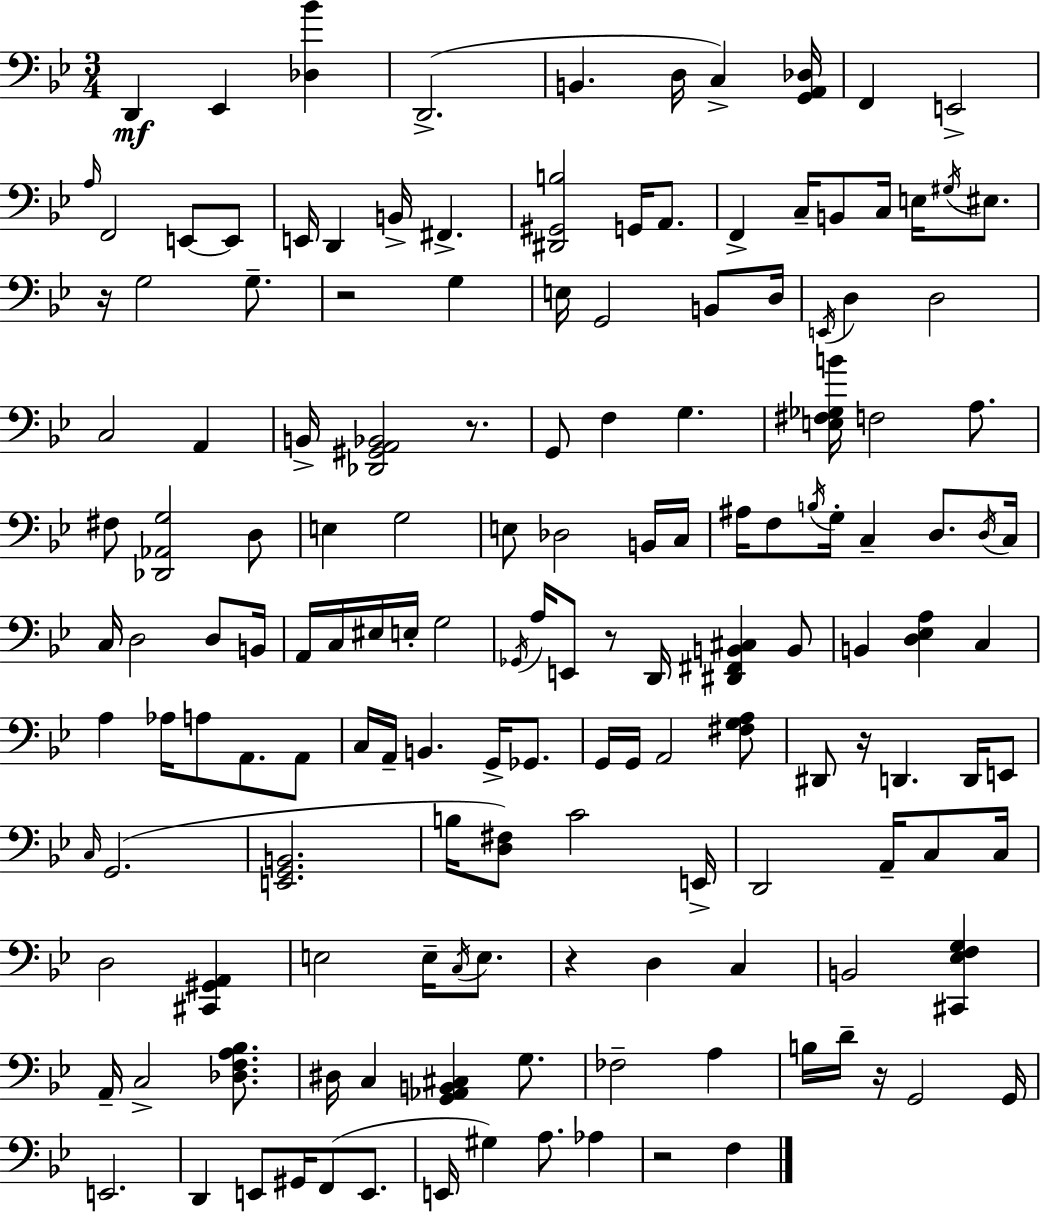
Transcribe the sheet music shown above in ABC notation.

X:1
T:
M:3/4
L:1/8
K:Bb clef=bass
!mf!D,,2 E,,2 [_D,B]2 | (!accent!D,,6 | =B,,3 D,/2 !accent!C,2) [G,,A,,_D,]/2 | F,,2 !accent!=E,,4 |
{A,/2} F,,4 =E,,- =E,, | =E,,/2 D,,2 !accent!=B,,/2 !accent!^F,,3 | [^D,,^G,,=B,]4 =G,,/2 A,,3/2 | !accent!F,,2 !tenuto!C,/2 =B,, C,/2 =E,/2 {/^G,/2} ^E,3/2 |
z/2 G,4 !tenuto!G,3/2 | z4 G,2 | =E,/2 G,,4 =B,, D,/2 | {/=E,,/2} D,2 D,4 |
C,4 A,,2 | !accent!=B,,/2 [_D,,^G,,A,,_B,,]4 z3/2 | G,, F,2 G,3 | [=E,^F,_G,=B]/2 =F,4 A,3/2 |
^F, [_D,,_A,,G,]4 =D, | =E,2 G,4 | =E, _D,4 =B,,/2 C,/2 | ^A,/2 F, {/=B,/2} .G,/2 !tenuto!C,2 D,3/2 {/D,/2} C,/2 |
C,/2 D,4 D, =B,,/2 | A,,/2 C,/2 ^E,/2 .=E,/2 G,4 | {/_G,,/2} A,/2 =E,, z D,,/2 [^D,,^F,,=B,,^C,]2 =B,, | =B,,2 [D,E,A,]2 C,2 |
A,2 _A,/2 =A, =A,,3/2 =A,, | C,/2 !tenuto!A,,/2 =B,,3 !accent!G,,/2 _G,,3/2 | G,,/2 G,,/2 A,,4 [^F,G,A,] | ^D,, z/2 =D,,3 =D,,/2 =E,, |
{C,/2} (G,,6 | [=E,,G,,=B,,]6 | =B,/2 [D,^F,]) C4 !accent!=E,,/2 | D,,4 !tenuto!A,,/2 C, C,/2 |
D,4 [^C,,^G,,A,,]2 | =E,4 !tenuto!=E,/2 {/C,/2} =E,3/2 | z2 D,2 C,2 | =B,,4 [^C,,E,F,G,]2 |
!tenuto!A,,/2 !accent!C,4 [_D,F,A,B,]3/2 | ^D,/2 C,2 [G,,_A,,=B,,^C,]2 G,3/2 | !tenuto!_F,4 A,2 | =B,/2 !tenuto!D/2 z/2 G,,4 G,,/2 |
=E,,6 | D,,2 =E,, ^G,,/2 (F,, =E,,3/2 | =E,,/2 ^G,2) A,3/2 _A,2 | z4 F,2 |]